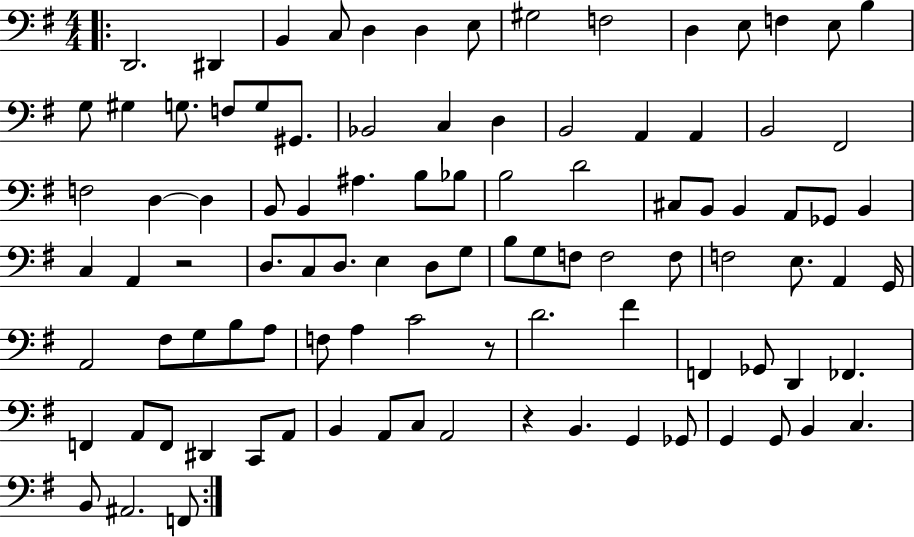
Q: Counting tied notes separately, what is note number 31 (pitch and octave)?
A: D3